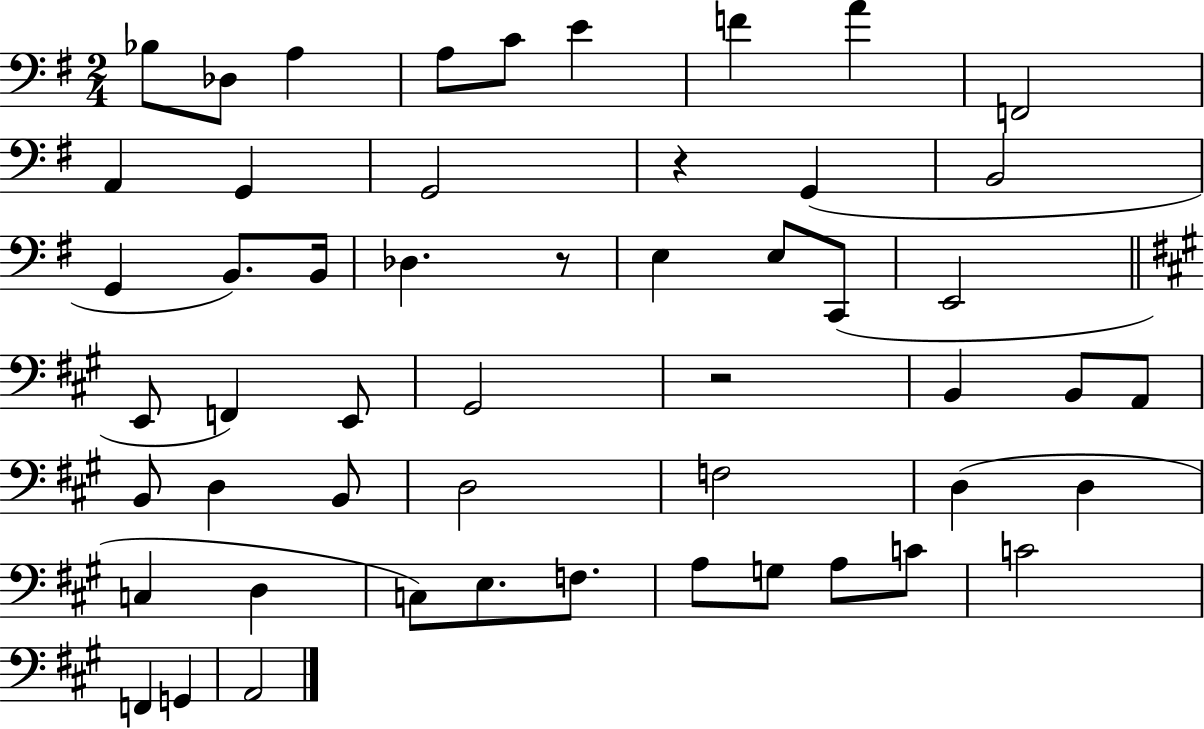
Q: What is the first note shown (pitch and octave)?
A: Bb3